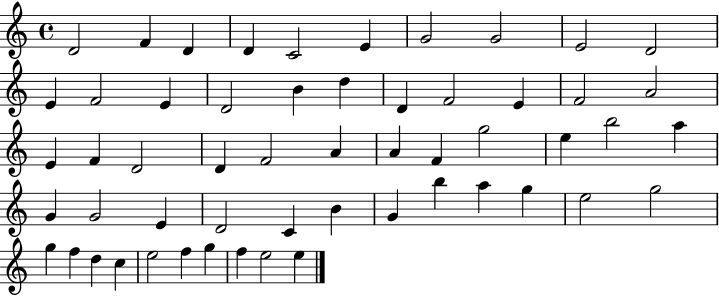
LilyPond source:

{
  \clef treble
  \time 4/4
  \defaultTimeSignature
  \key c \major
  d'2 f'4 d'4 | d'4 c'2 e'4 | g'2 g'2 | e'2 d'2 | \break e'4 f'2 e'4 | d'2 b'4 d''4 | d'4 f'2 e'4 | f'2 a'2 | \break e'4 f'4 d'2 | d'4 f'2 a'4 | a'4 f'4 g''2 | e''4 b''2 a''4 | \break g'4 g'2 e'4 | d'2 c'4 b'4 | g'4 b''4 a''4 g''4 | e''2 g''2 | \break g''4 f''4 d''4 c''4 | e''2 f''4 g''4 | f''4 e''2 e''4 | \bar "|."
}